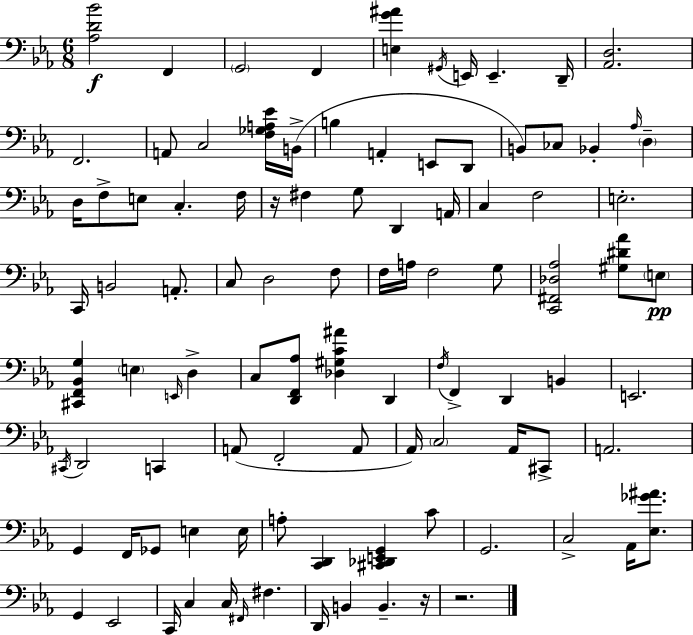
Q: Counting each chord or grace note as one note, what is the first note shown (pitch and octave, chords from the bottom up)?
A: [Ab3,D4,Bb4]